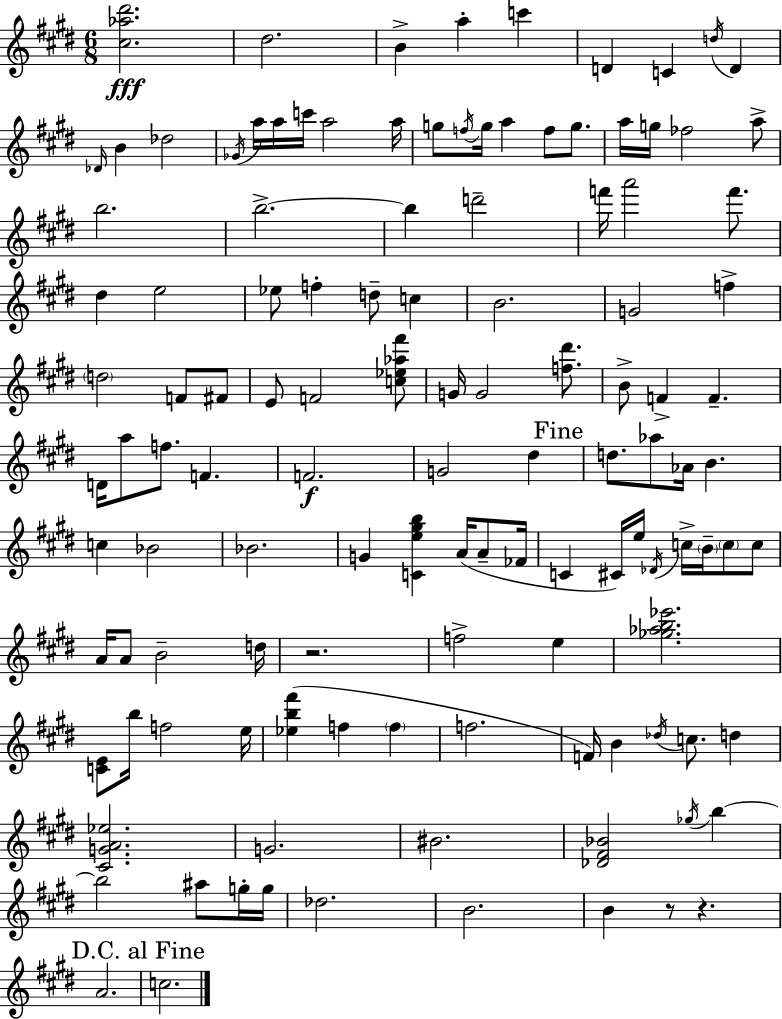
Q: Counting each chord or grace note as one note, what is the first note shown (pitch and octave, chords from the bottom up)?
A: [C#5,Ab5,D#6]